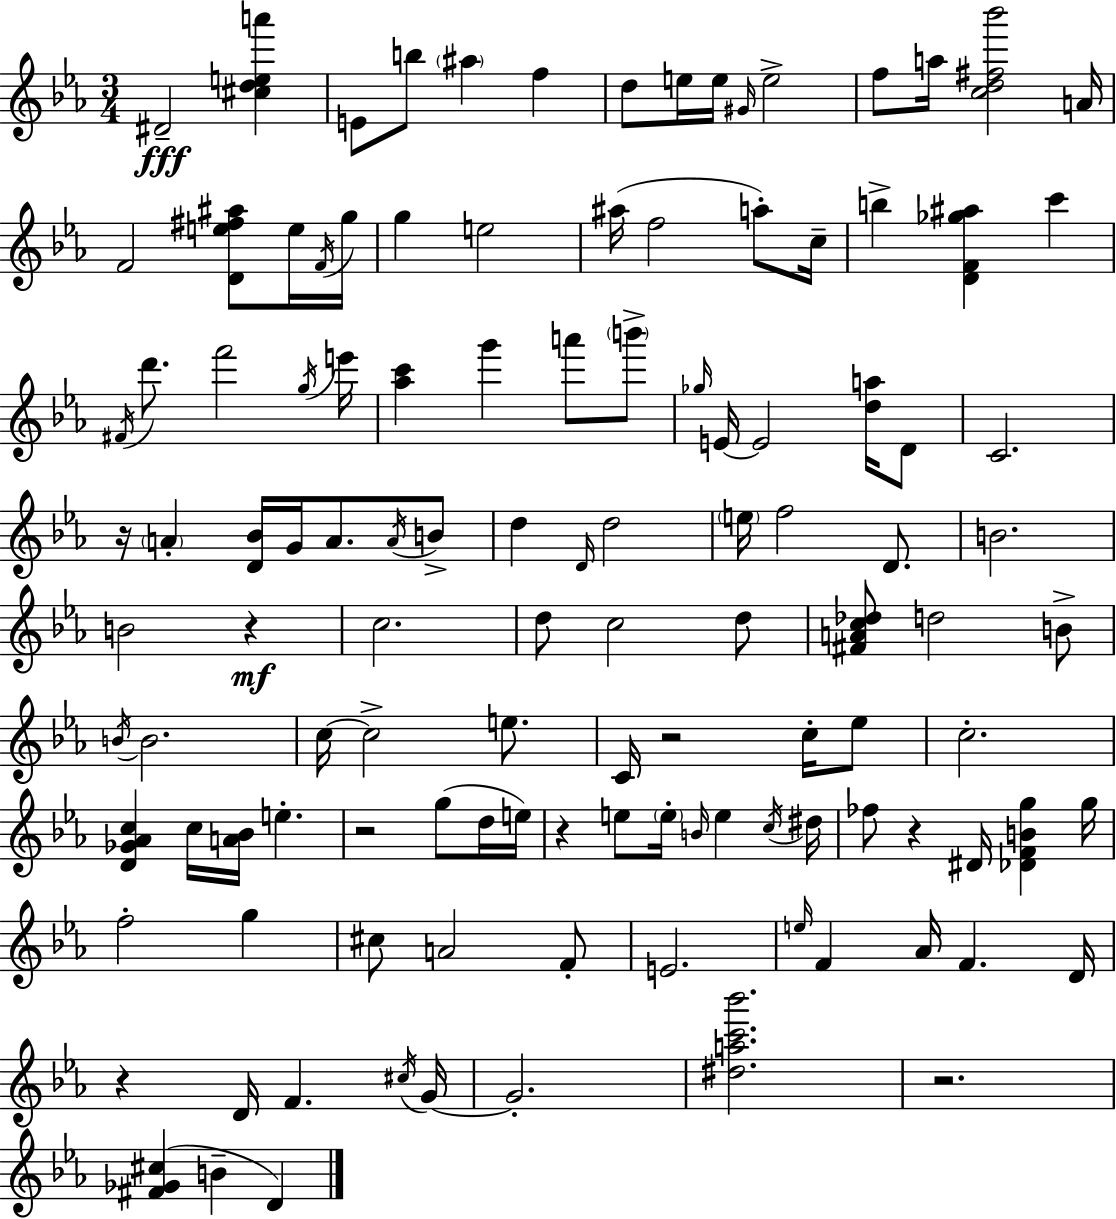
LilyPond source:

{
  \clef treble
  \numericTimeSignature
  \time 3/4
  \key c \minor
  dis'2--\fff <cis'' d'' e'' a'''>4 | e'8 b''8 \parenthesize ais''4 f''4 | d''8 e''16 e''16 \grace { gis'16 } e''2-> | f''8 a''16 <c'' d'' fis'' bes'''>2 a'16 | \break f'2 <d' e'' fis'' ais''>8 e''16 \acciaccatura { f'16 } g''16 | g''4 e''2 | ais''16( f''2 a''8-.) c''16-- | b''4-> <d' f' ges'' ais''>4 c'''4 | \break \acciaccatura { fis'16 } d'''8. f'''2 \acciaccatura { g''16 } e'''16 | <aes'' c'''>4 g'''4 a'''8 \parenthesize b'''8-> | \grace { ges''16 } e'16~ e'2 <d'' a''>16 d'8 | c'2. | \break r16 \parenthesize a'4-. <d' bes'>16 g'16 a'8. \acciaccatura { a'16 } b'8-> | d''4 \grace { d'16 } d''2 | \parenthesize e''16 f''2 d'8. | b'2. | \break b'2 r4\mf | c''2. | d''8 c''2 d''8 | <fis' a' c'' des''>8 d''2 b'8-> | \break \acciaccatura { b'16 } b'2. | c''16~ c''2-> e''8. | c'16 r2 c''16-. ees''8 | c''2.-. | \break <d' ges' aes' c''>4 c''16 <a' bes'>16 e''4.-. | r2 g''8( d''16 e''16) | r4 e''8 \parenthesize e''16-. \grace { b'16 } e''4 \acciaccatura { c''16 } dis''16 | fes''8 r4 dis'16 <des' f' b' g''>4 g''16 | \break f''2-. g''4 | cis''8 a'2 f'8-. | e'2. | \grace { e''16 } f'4 aes'16 f'4. d'16 | \break r4 d'16 f'4. \acciaccatura { cis''16 } g'16~ | g'2.-. | <dis'' a'' c''' bes'''>2. | r2. | \break <fis' ges' cis''>4( b'4-- d'4) | \bar "|."
}